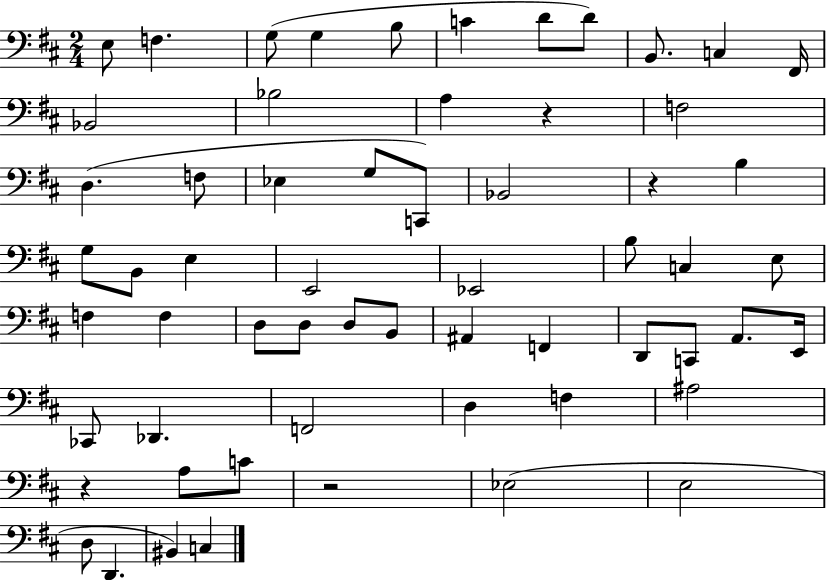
{
  \clef bass
  \numericTimeSignature
  \time 2/4
  \key d \major
  e8 f4. | g8( g4 b8 | c'4 d'8 d'8) | b,8. c4 fis,16 | \break bes,2 | bes2 | a4 r4 | f2 | \break d4.( f8 | ees4 g8 c,8) | bes,2 | r4 b4 | \break g8 b,8 e4 | e,2 | ees,2 | b8 c4 e8 | \break f4 f4 | d8 d8 d8 b,8 | ais,4 f,4 | d,8 c,8 a,8. e,16 | \break ces,8 des,4. | f,2 | d4 f4 | ais2 | \break r4 a8 c'8 | r2 | ees2( | e2 | \break d8 d,4. | bis,4) c4 | \bar "|."
}